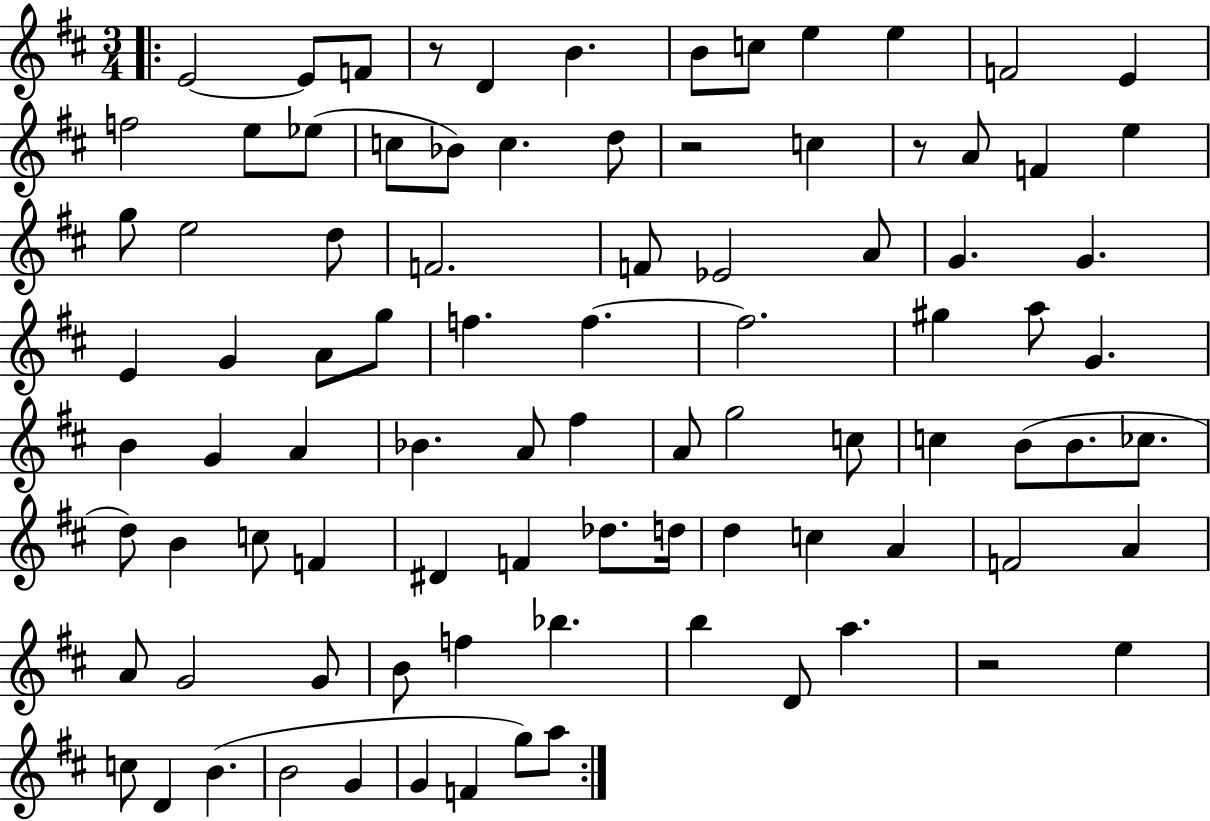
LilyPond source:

{
  \clef treble
  \numericTimeSignature
  \time 3/4
  \key d \major
  \repeat volta 2 { \bar ".|:" e'2~ e'8 f'8 | r8 d'4 b'4. | b'8 c''8 e''4 e''4 | f'2 e'4 | \break f''2 e''8 ees''8( | c''8 bes'8) c''4. d''8 | r2 c''4 | r8 a'8 f'4 e''4 | \break g''8 e''2 d''8 | f'2. | f'8 ees'2 a'8 | g'4. g'4. | \break e'4 g'4 a'8 g''8 | f''4. f''4.~ | f''2. | gis''4 a''8 g'4. | \break b'4 g'4 a'4 | bes'4. a'8 fis''4 | a'8 g''2 c''8 | c''4 b'8( b'8. ces''8. | \break d''8) b'4 c''8 f'4 | dis'4 f'4 des''8. d''16 | d''4 c''4 a'4 | f'2 a'4 | \break a'8 g'2 g'8 | b'8 f''4 bes''4. | b''4 d'8 a''4. | r2 e''4 | \break c''8 d'4 b'4.( | b'2 g'4 | g'4 f'4 g''8) a''8 | }
}